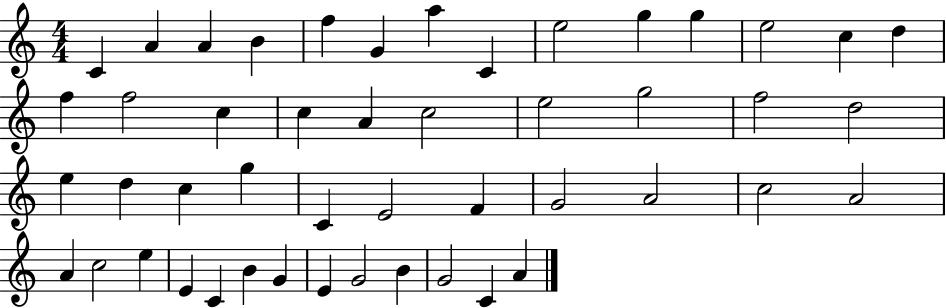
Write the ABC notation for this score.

X:1
T:
M:4/4
L:1/8
K:C
C2 A2 A2 B2 | f2 G2 a2 C2 | e4 g2 g2 | e4 c2 d2 |
f2 f4 c2 | c2 A2 c4 | e4 g4 | f4 d4 |
e2 d2 c2 g2 | C2 E4 F2 | G4 A4 | c4 A4 |
A2 c4 e2 | E2 C2 B2 G2 | E2 G4 B2 | G4 C2 A2 |]